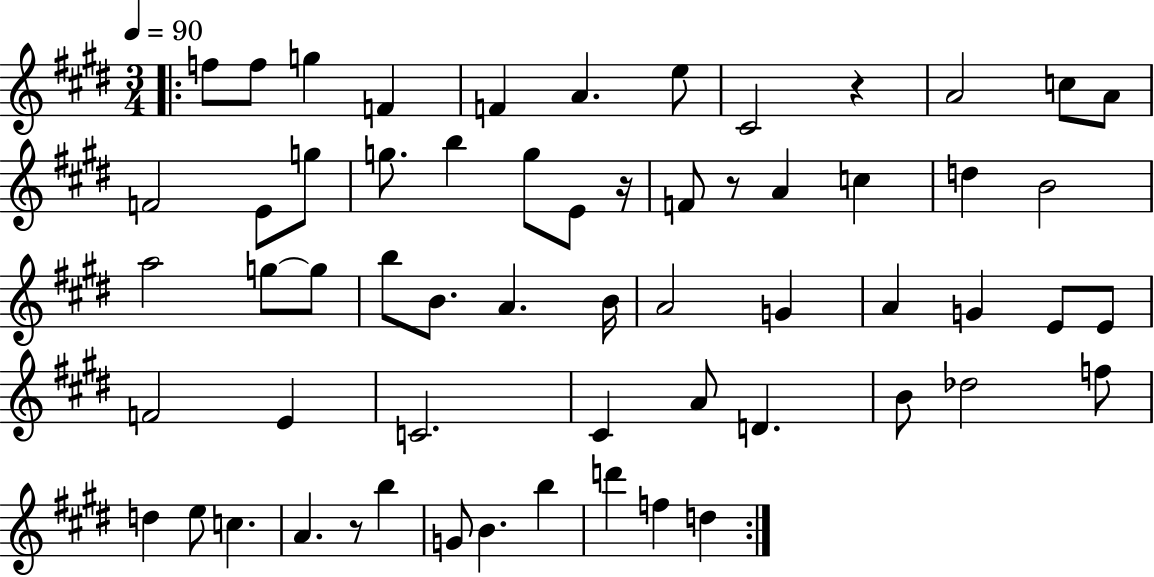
{
  \clef treble
  \numericTimeSignature
  \time 3/4
  \key e \major
  \tempo 4 = 90
  \repeat volta 2 { \bar ".|:" f''8 f''8 g''4 f'4 | f'4 a'4. e''8 | cis'2 r4 | a'2 c''8 a'8 | \break f'2 e'8 g''8 | g''8. b''4 g''8 e'8 r16 | f'8 r8 a'4 c''4 | d''4 b'2 | \break a''2 g''8~ g''8 | b''8 b'8. a'4. b'16 | a'2 g'4 | a'4 g'4 e'8 e'8 | \break f'2 e'4 | c'2. | cis'4 a'8 d'4. | b'8 des''2 f''8 | \break d''4 e''8 c''4. | a'4. r8 b''4 | g'8 b'4. b''4 | d'''4 f''4 d''4 | \break }
}